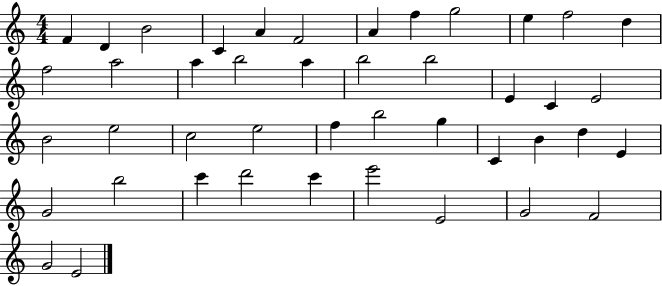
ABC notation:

X:1
T:
M:4/4
L:1/8
K:C
F2 D2 B4 | C2 A2 F4 | A2 f2 g4 | e2 f4 d2 |
f4 a4 | a2 b4 a2 | b4 b4 | E2 C2 E4 |
B4 e4 | c4 e4 | f2 b4 g2 | C2 B2 d2 E2 |
G4 b4 | c'2 d'4 c'2 | e'4 E4 | G4 F4 |
G4 E4 |]